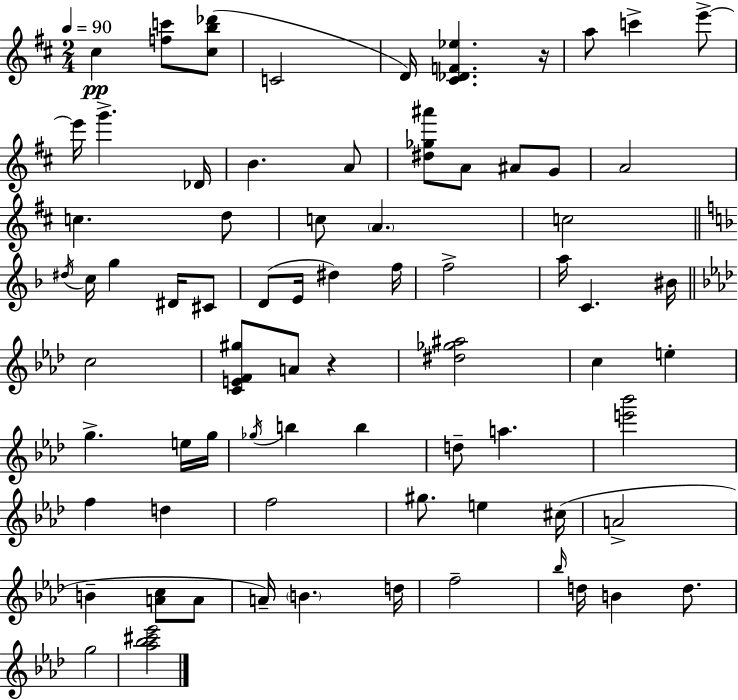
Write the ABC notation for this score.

X:1
T:
M:2/4
L:1/8
Q:1/4=90
K:D
!pp!c2 [=f=c'] ([^cb_d'] | =C4 | D/2) [C_D=F_e]3 z/2 | a !accent!=c'2 !accent!e'- |
e'/2 !accent!g'3 _D/2 | B3 A | [^d_g^a'] =A ^A =G | A4 |
=c3 d | =c A3 | =c4 ||
K:F
{/^d/2} c/2 g2 ^D/2 ^C | (D E/2 ^d2) f/2 | !accent!f4 | a/2 C3 ^B/2 ||
K:Fm
c4 | [C=EF^g] =A z2 | [^d_g^a]4 | c2 .=e2 |
!accent!g3 =e/2 g/2 | {/_g/2} =b2 =b2 | !tenuto!=d =a3 | [=e'b']4 |
f2 =d2 | f4 | ^g3/2 =e2 (^c/2 | !accent!=A4 |
!tenuto!=B2 [=Ac] =A | !tenuto!=A/2) =B3 =d/2 | !tenuto!f4 | {b/2} =d/2 =B2 =d3/2 |
g4 | [ab^c'e']4 |]